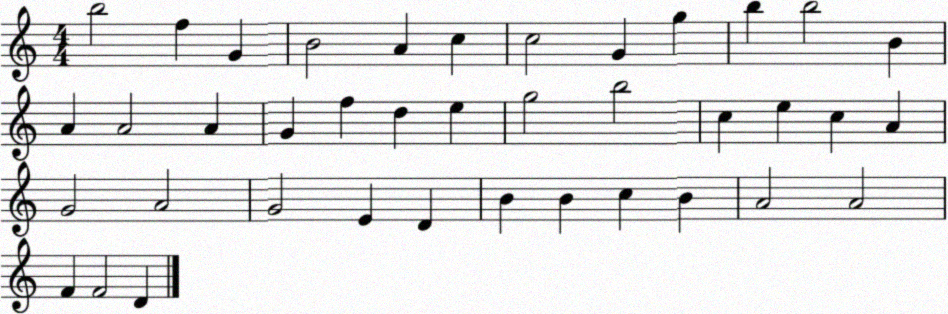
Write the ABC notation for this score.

X:1
T:
M:4/4
L:1/8
K:C
b4 f2 G2 | B4 A2 c2 | c4 G2 g2 | b2 b4 B2 |
A2 A4 A2 | G2 f2 d2 e2 | g4 b4 | c2 e2 c2 A2 |
G4 A4 | G4 E2 D2 | B2 B2 c2 B2 | A4 A4 |
F2 F4 D2 |]